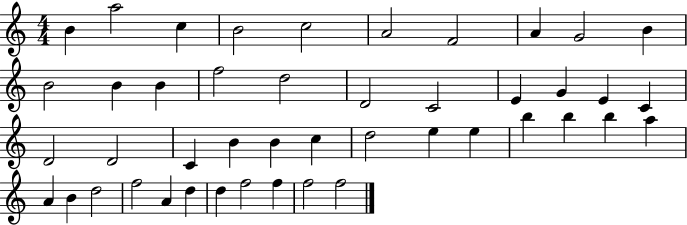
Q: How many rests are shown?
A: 0